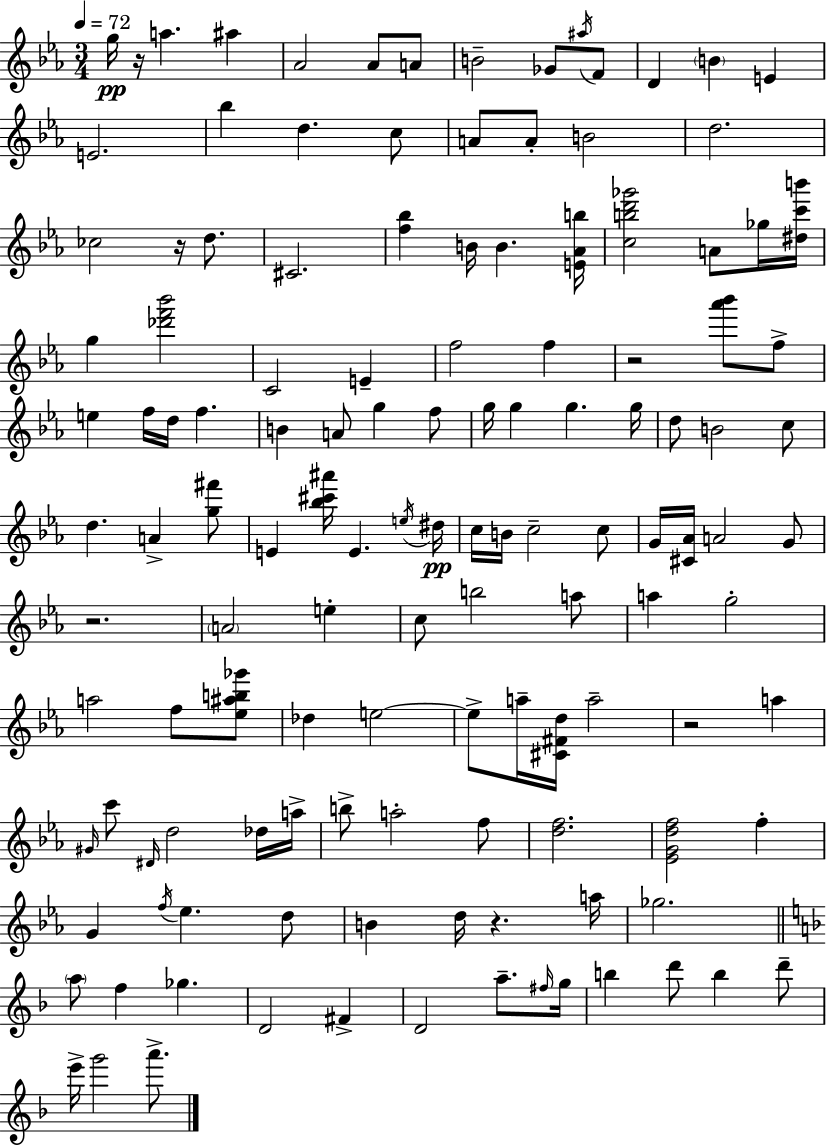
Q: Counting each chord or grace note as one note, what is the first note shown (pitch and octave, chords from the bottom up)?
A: G5